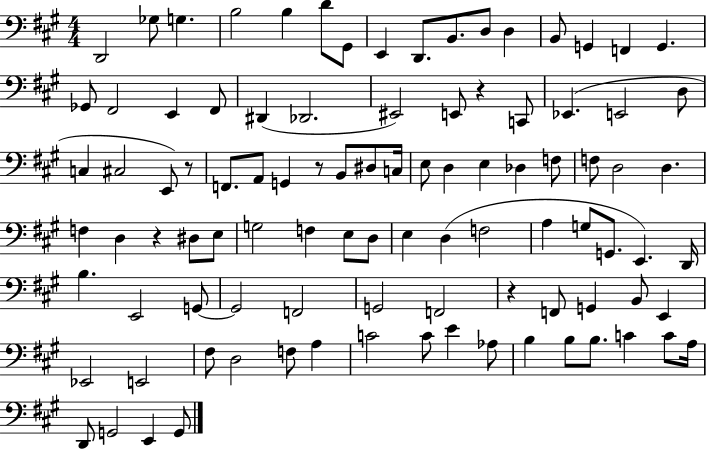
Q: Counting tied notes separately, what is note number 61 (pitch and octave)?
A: D2